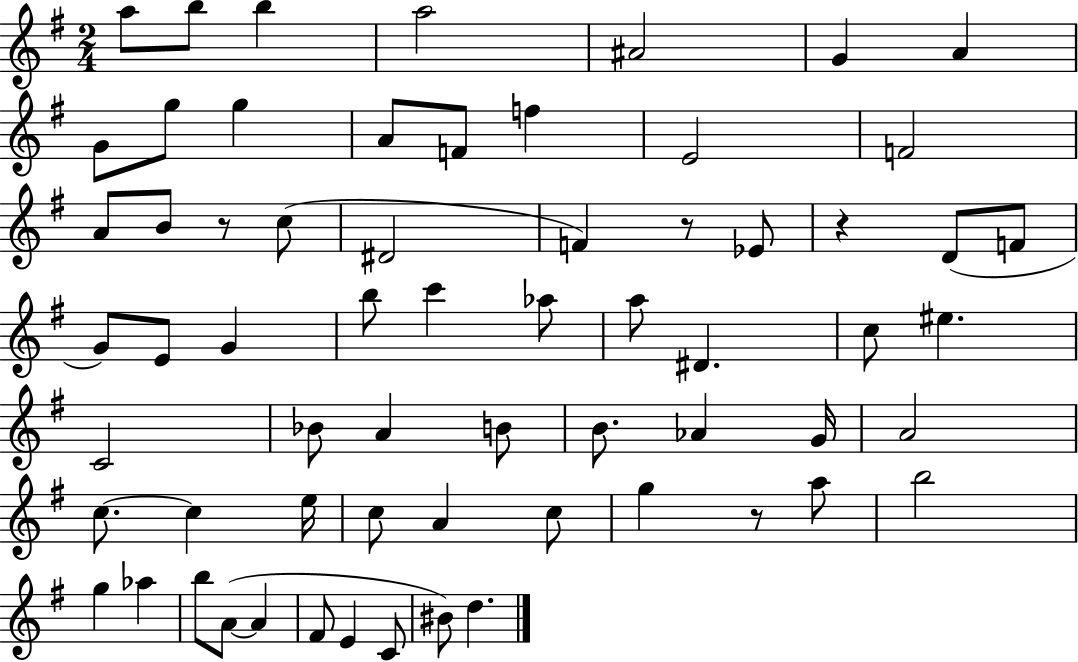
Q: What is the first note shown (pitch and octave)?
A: A5